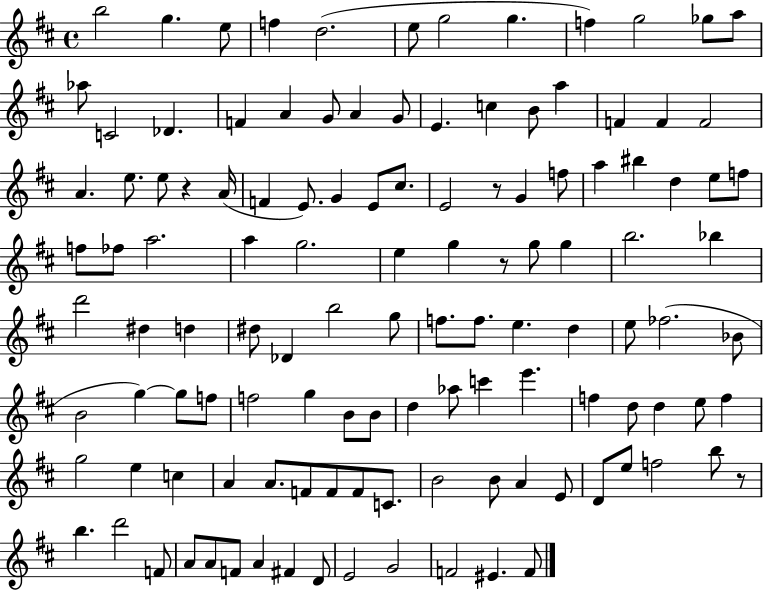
{
  \clef treble
  \time 4/4
  \defaultTimeSignature
  \key d \major
  b''2 g''4. e''8 | f''4 d''2.( | e''8 g''2 g''4. | f''4) g''2 ges''8 a''8 | \break aes''8 c'2 des'4. | f'4 a'4 g'8 a'4 g'8 | e'4. c''4 b'8 a''4 | f'4 f'4 f'2 | \break a'4. e''8. e''8 r4 a'16( | f'4 e'8.) g'4 e'8 cis''8. | e'2 r8 g'4 f''8 | a''4 bis''4 d''4 e''8 f''8 | \break f''8 fes''8 a''2. | a''4 g''2. | e''4 g''4 r8 g''8 g''4 | b''2. bes''4 | \break d'''2 dis''4 d''4 | dis''8 des'4 b''2 g''8 | f''8. f''8. e''4. d''4 | e''8 fes''2.( bes'8 | \break b'2 g''4~) g''8 f''8 | f''2 g''4 b'8 b'8 | d''4 aes''8 c'''4 e'''4. | f''4 d''8 d''4 e''8 f''4 | \break g''2 e''4 c''4 | a'4 a'8. f'8 f'8 f'8 c'8. | b'2 b'8 a'4 e'8 | d'8 e''8 f''2 b''8 r8 | \break b''4. d'''2 f'8 | a'8 a'8 f'8 a'4 fis'4 d'8 | e'2 g'2 | f'2 eis'4. f'8 | \break \bar "|."
}